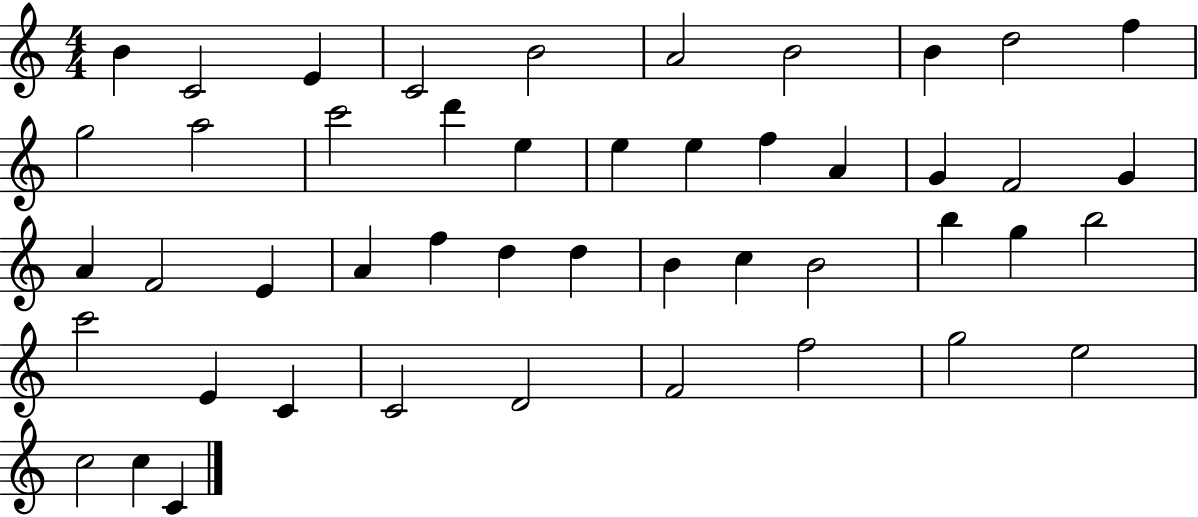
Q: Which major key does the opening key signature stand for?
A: C major